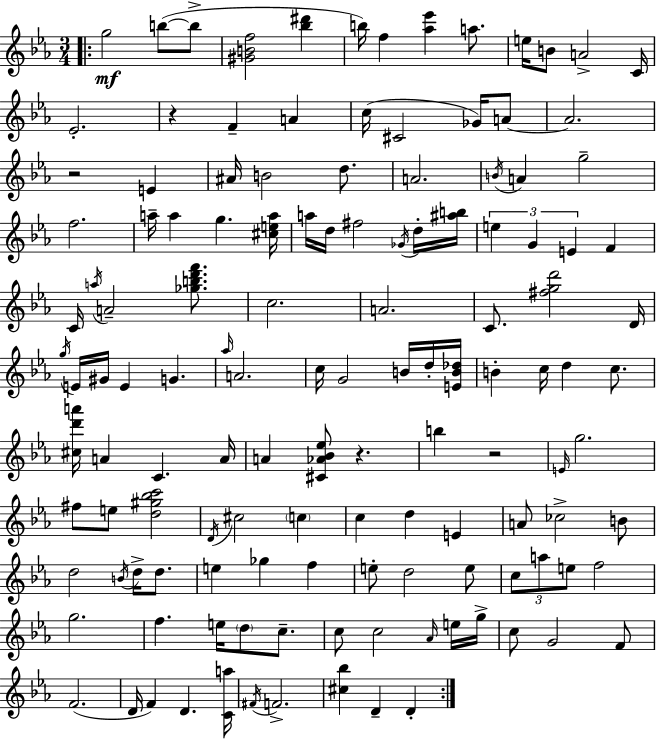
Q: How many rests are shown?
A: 4